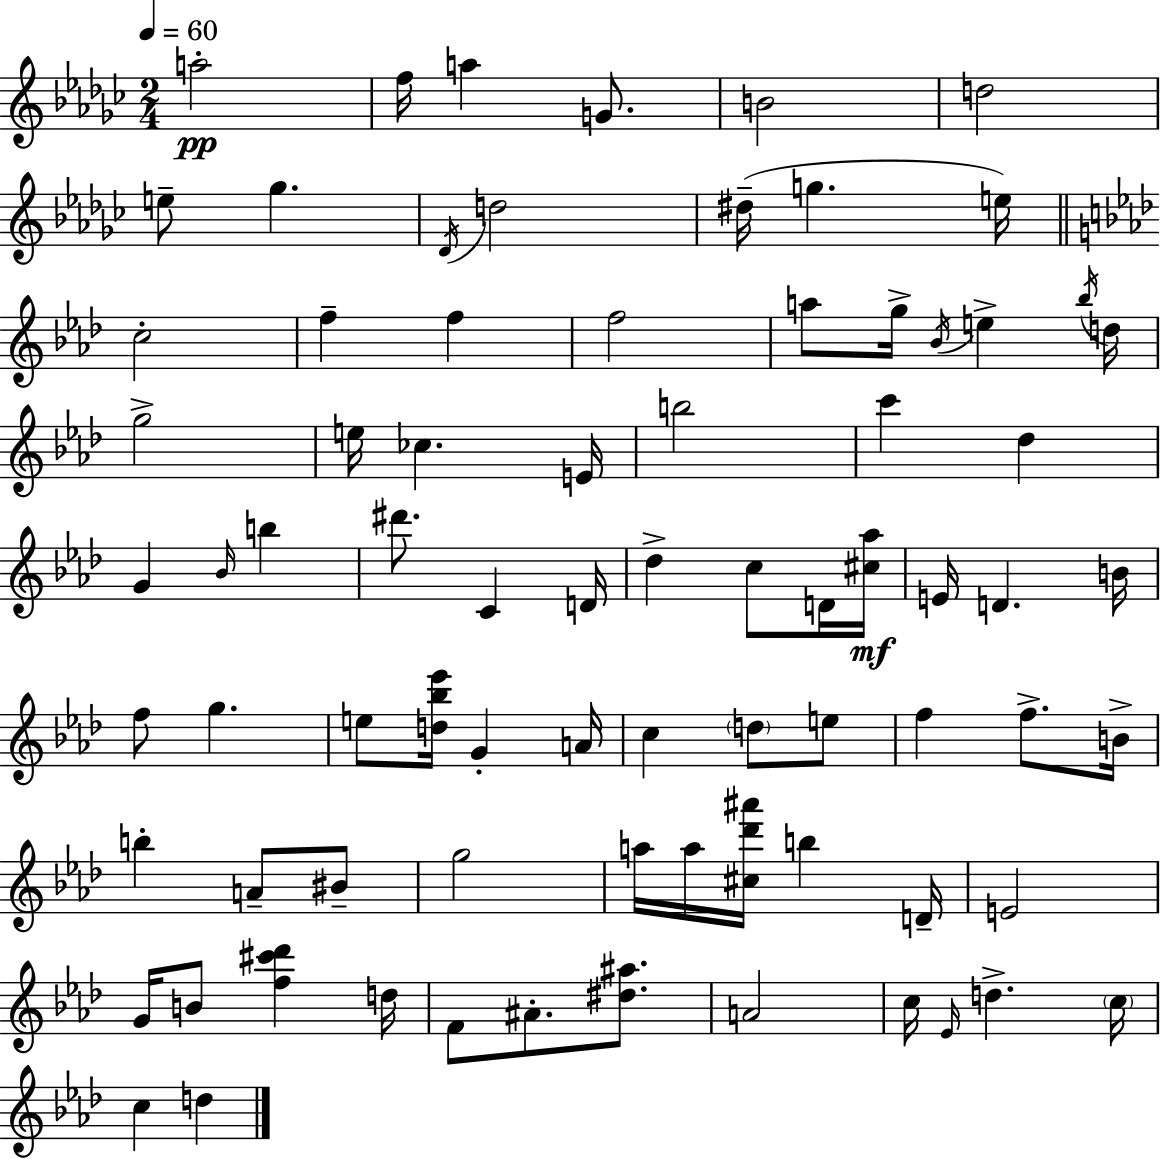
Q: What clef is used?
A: treble